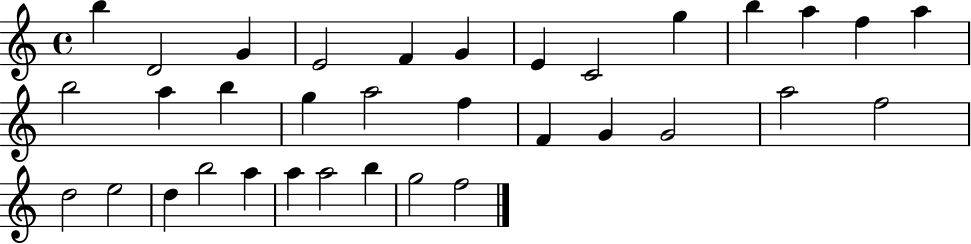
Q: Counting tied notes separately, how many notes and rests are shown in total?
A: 34